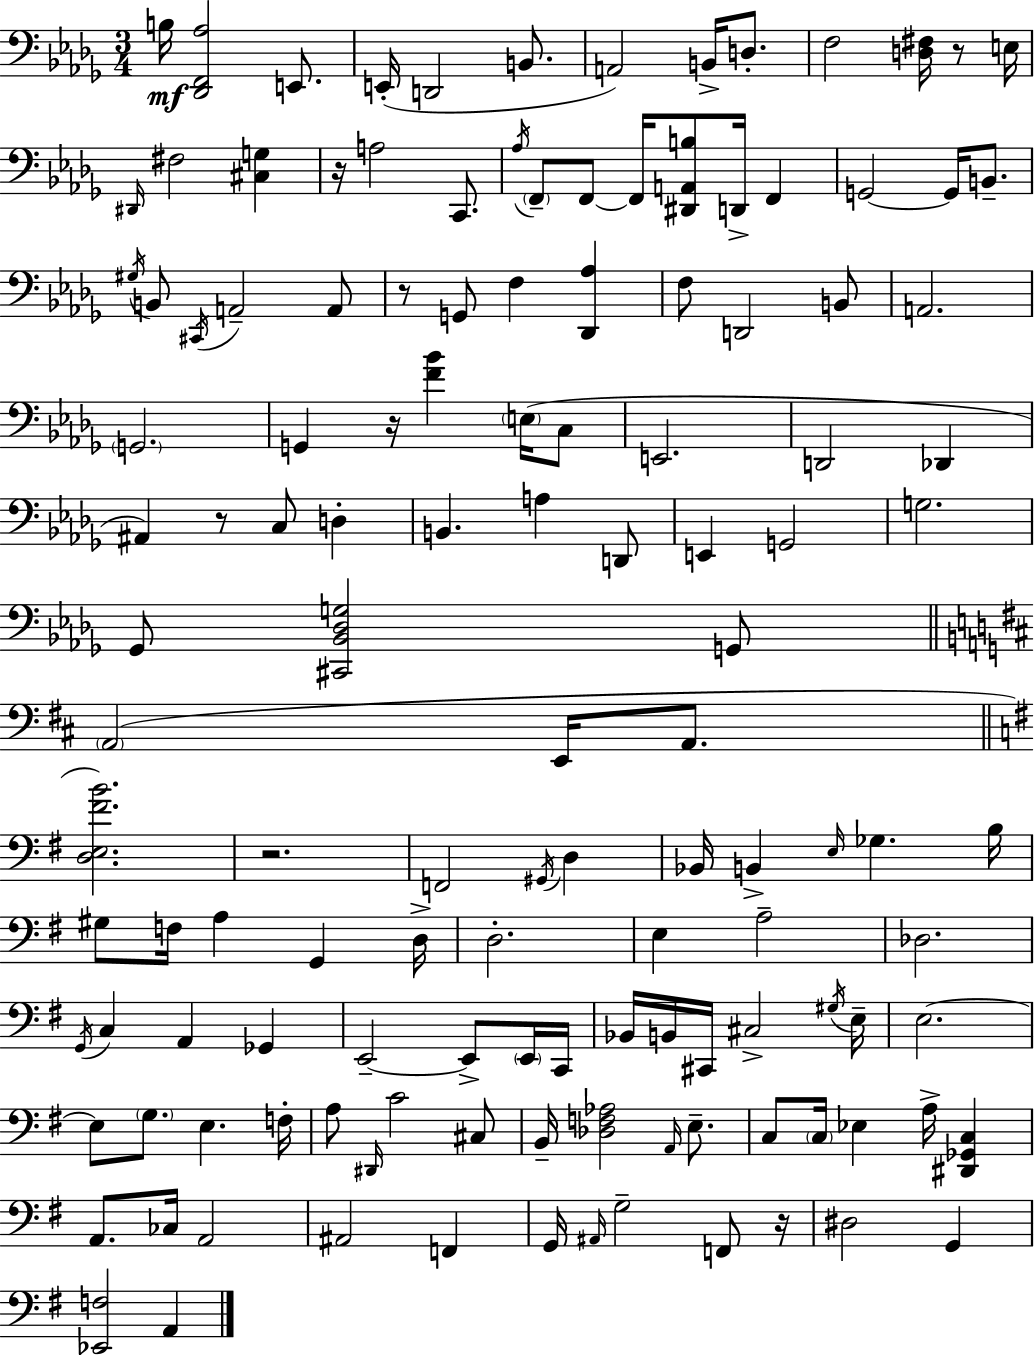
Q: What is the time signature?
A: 3/4